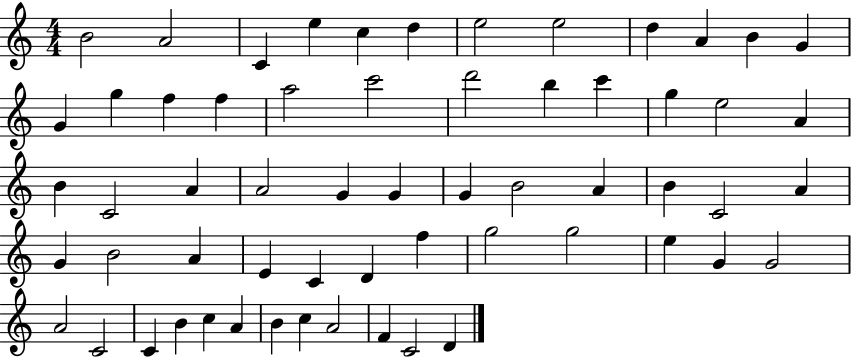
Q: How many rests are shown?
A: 0